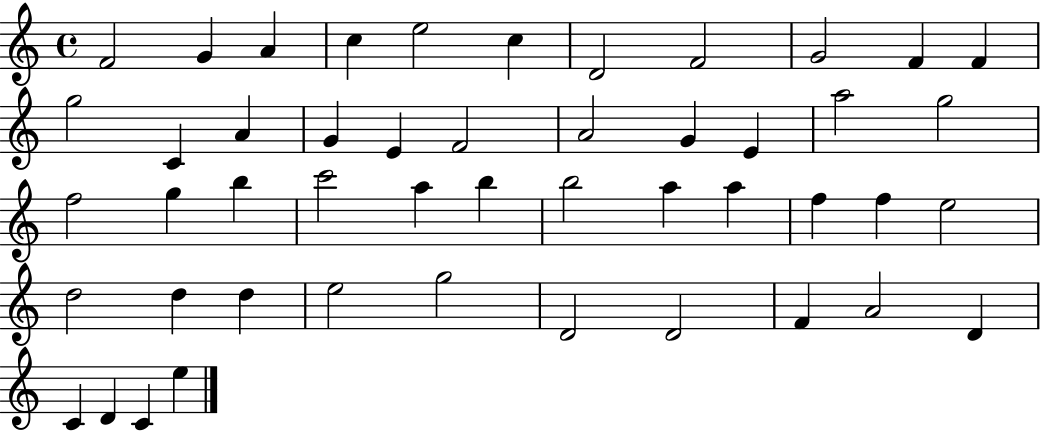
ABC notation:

X:1
T:
M:C
L:1/8
K:C
F4 G2 A2 | c2 e4 c2 | D4 F4 | G4 F2 F2 |
g4 C2 A2 | G2 E2 F4 | A4 G2 E2 | a4 g4 |
f4 g2 b2 | c'4 a2 b2 | b4 a2 a2 | f2 f2 e4 |
d4 d2 d2 | e4 g4 | D4 D4 | F2 A4 D2 |
C2 D2 C2 e2 |]